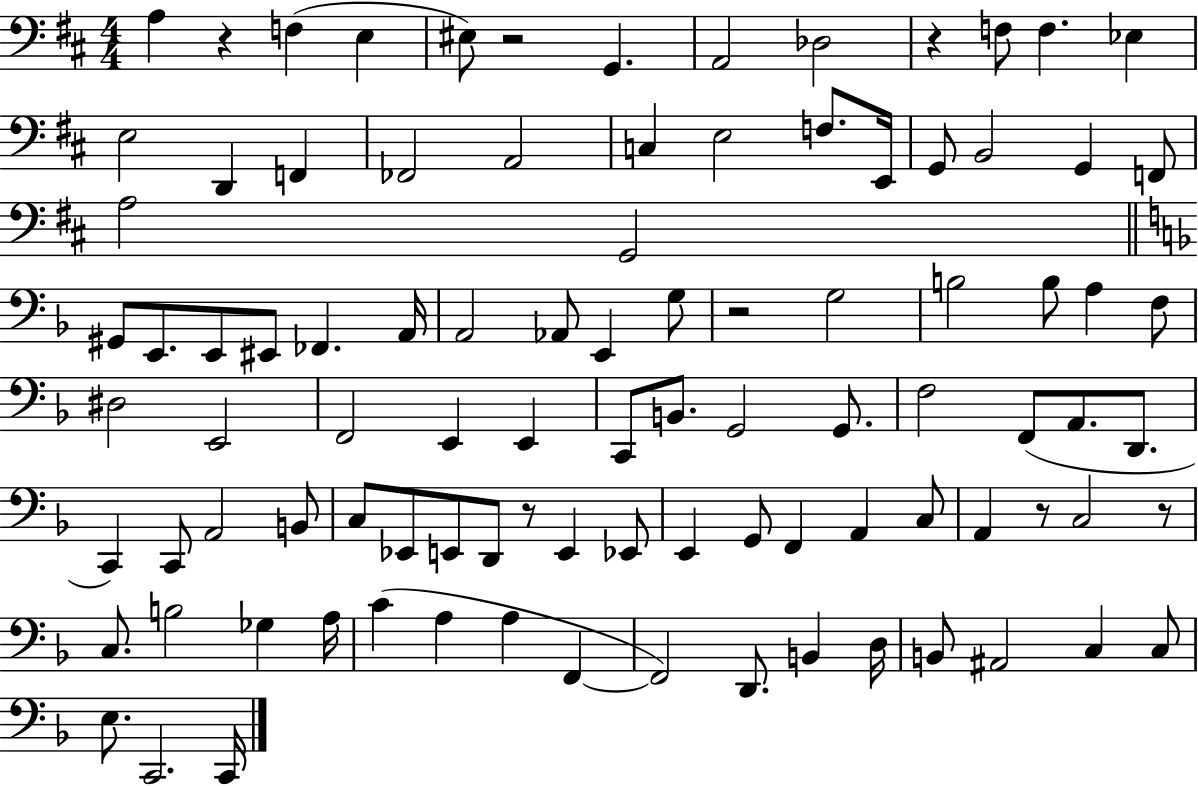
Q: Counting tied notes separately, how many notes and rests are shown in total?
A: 96